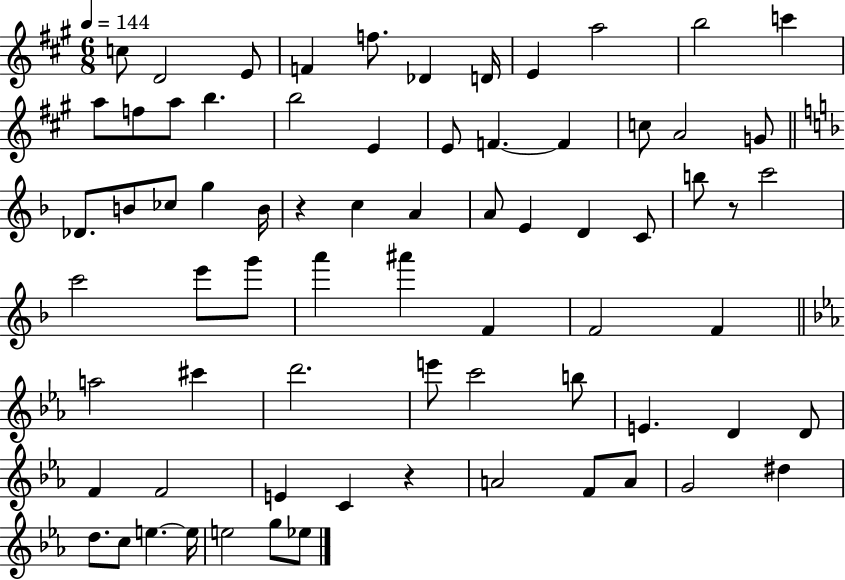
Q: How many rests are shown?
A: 3